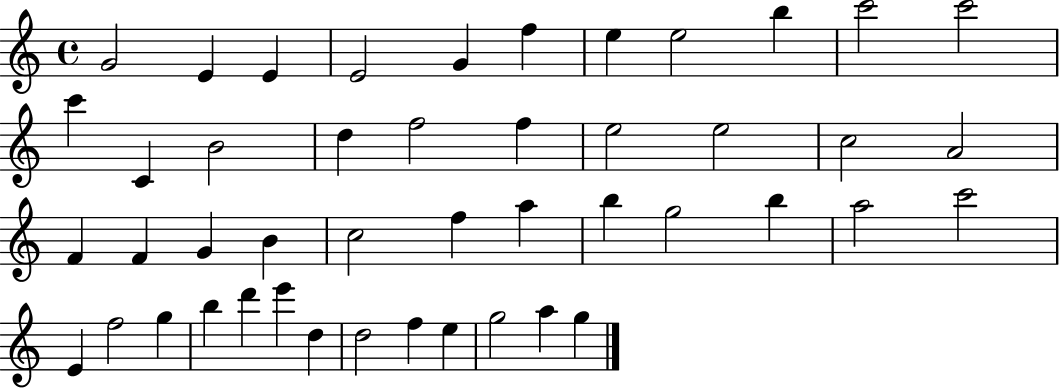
{
  \clef treble
  \time 4/4
  \defaultTimeSignature
  \key c \major
  g'2 e'4 e'4 | e'2 g'4 f''4 | e''4 e''2 b''4 | c'''2 c'''2 | \break c'''4 c'4 b'2 | d''4 f''2 f''4 | e''2 e''2 | c''2 a'2 | \break f'4 f'4 g'4 b'4 | c''2 f''4 a''4 | b''4 g''2 b''4 | a''2 c'''2 | \break e'4 f''2 g''4 | b''4 d'''4 e'''4 d''4 | d''2 f''4 e''4 | g''2 a''4 g''4 | \break \bar "|."
}